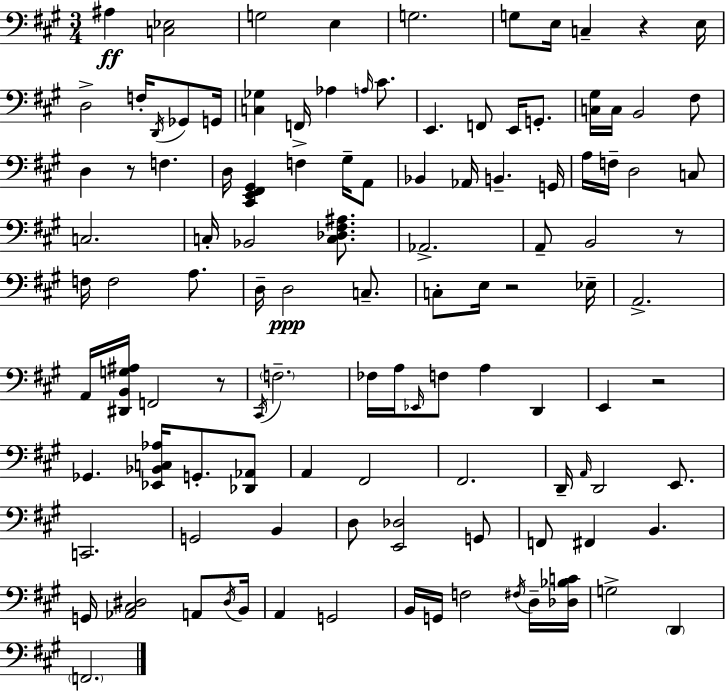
X:1
T:
M:3/4
L:1/8
K:A clef=bass
!ff!^A,2 [=C,_E,]4 | =G,4 E,2 | =G,6 | =G, E,/2 !tenuto!=C,2 z2 E,/2 |
!accent!D,4 .=F,/2 {/D,,/2} _G,, =G,,/2 | [=C,_G,]2 !accent!=F,,/2 _A,2 {=A,/2} ^C3/2 | E,,3 =F,, E,,/2 .=G,,3/2 | [=C,G,]/2 =C,/2 B,,4 F, |
D,2 z =F,3 | D,/2 [C,,E,,F,,G,,]2 =F,2 !tenuto!G,/2 A,, | _B,,2 _A,,/2 !tenuto!=B,,3 =G,,/2 | A,/2 !tenuto!=F,/2 D,4 =C, |
=C,6 | .=C,/2 _B,,4 [=C,_D,F,^A,]3/2 | !accent!_A,,6 | !tenuto!A,, B,,4 z |
=F,/2 =F,4 A,3/2 | !tenuto!D,/2 !ppp!D,4 !tenuto!=C,3/2 | .=C, E,/2 z4 !tenuto!_E,/2 | !accent!A,,6 |
A,,/2 [^D,,B,,=G,^A,]/2 =F,,4 z | {/C,,/2} !tenuto!=F,6 | _F,/2 A,/2 {_E,,/2} =F, A,2 D,,2 | E,,2 z4 |
_G,,3 [_E,,_B,,=C,_A,]/2 .=G,,3/2 [_D,,_A,,] | A,,2 F,,4 | F,,6 | !tenuto!D,,/2 {A,,/2} D,,4 E,,3/2 |
=C,,6 | =G,,4 B,,2 | D, [E,,_D,]4 =G,, | =F,, ^F,,2 B,,3 |
=G,,/2 [_A,,C,^D,]4 =A,, {/^D,/2} B,,/2 | A,,2 =G,,4 | B,,/2 =G,,/2 =F,4 {/^F,/2} !tenuto!D,/2 [_D,_B,=C]/2 | !accent!=G,4 D,,2 |
=F,,6 |]